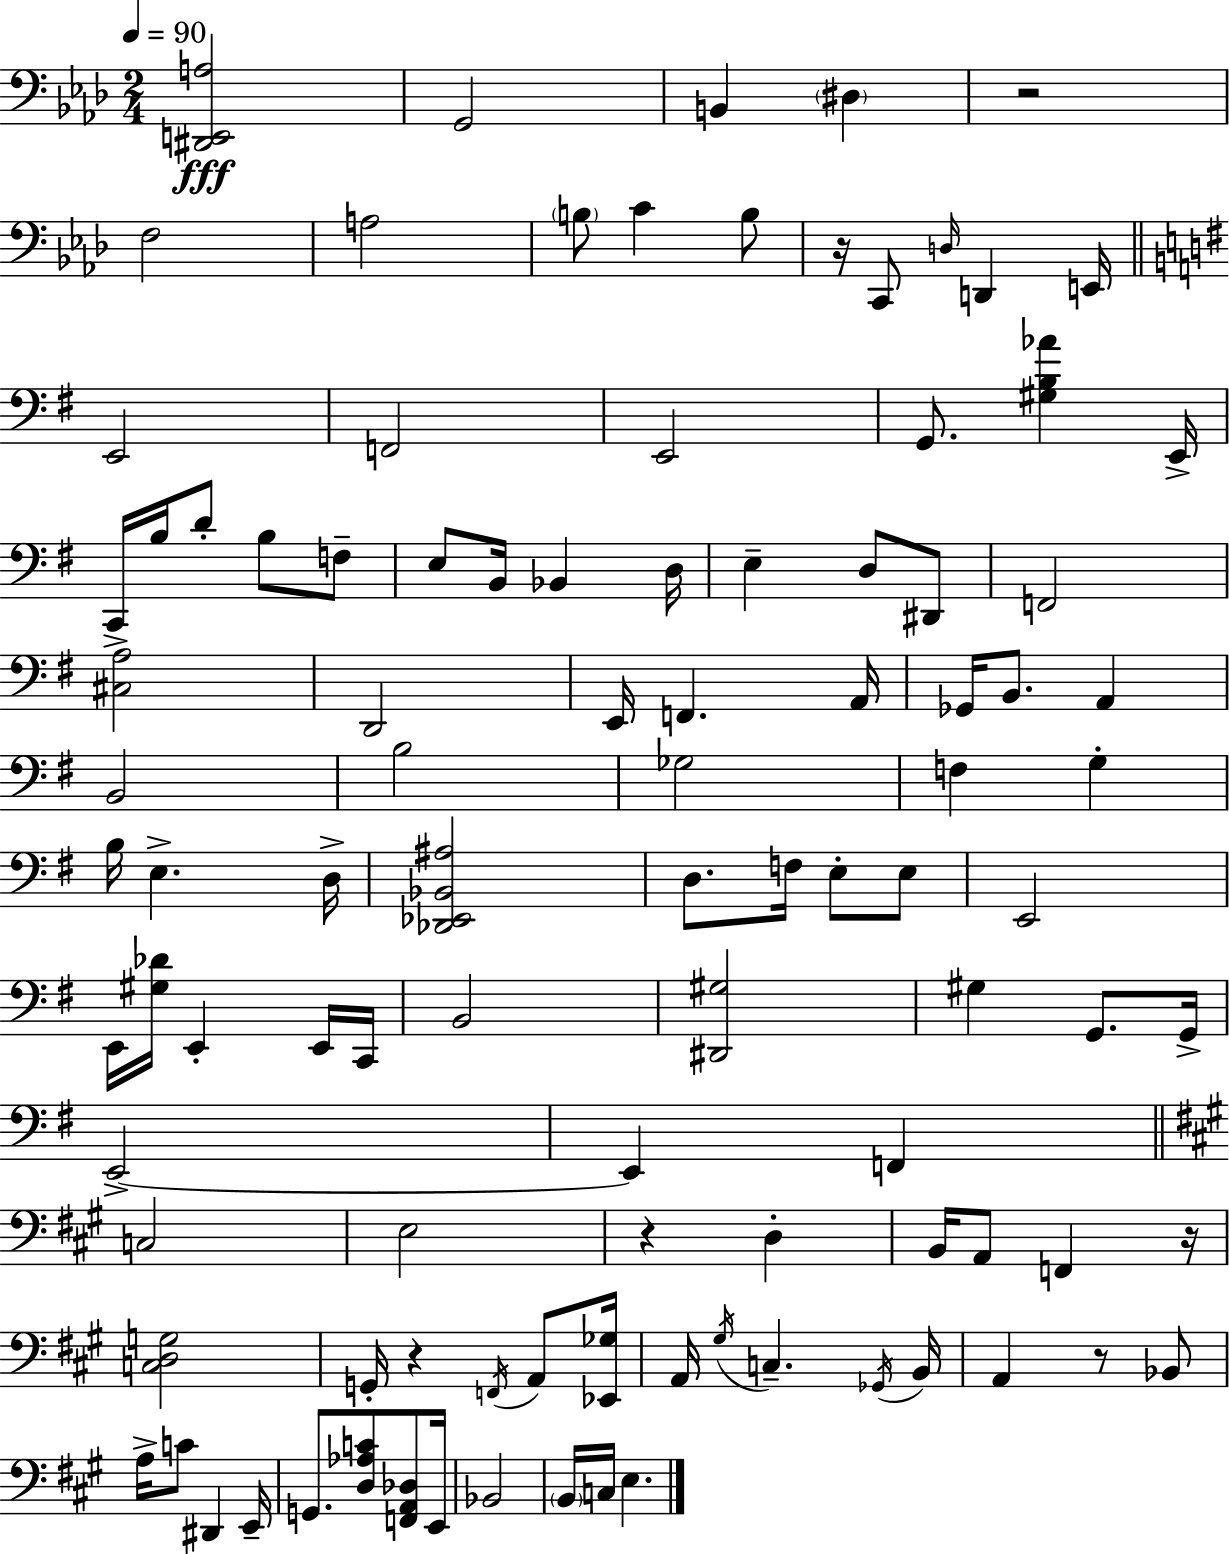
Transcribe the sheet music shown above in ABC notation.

X:1
T:
M:2/4
L:1/8
Q:1/4=90
K:Fm clef=bass
!fff![^D,,=E,,=A,]4 | G,,4 | =B,,2 ^D,2 | z4 |
F,4 | =A,4 | =B, C2 =B, | z/2 C,, {=D,/2} =D,,2 =E,,/2 ||
K:G clef=bass
E,,4 | =F,,4 | E,,4 | G,,3/2 [^G,B,_A]2 !accent!E,,/2 |
!accent!C,,/2 B,/2 .D B, !tenuto!=F, | E, B,,/2 _B,,2 D,/2 | !tenuto!E,2 D, ^D,, | =F,,4 |
[^C,A,]4 | D,,4 | E,,/2 =F,,3 A,,/2 | _G,,/2 B,,3/2 A,,2 |
B,,4 | B,4 | _G,4 | =F,2 .G,2 |
B,/2 !accent!E,3 !accent!D,/2 | [_D,,_E,,_B,,^A,]4 | D,3/2 =F,/2 .E, E, | E,,4 |
E,,/2 [^G,_D]/2 .E,,2 E,,/2 C,,/2 | B,,4 | [^D,,^G,]4 | ^G,2 =G,,3/2 !accent!=G,,/2 |
!accent!E,,4- | E,,2 =F,,2 ||
K:A clef=bass
=C,4 | E,4 | z2 .D,2 | B,,/2 A,, =F,,2 z/2 |
[=C,D,=G,]4 | .=G,,/2 z2 {/=F,,/2} A,, [_E,,_G,]/2 | A,,/2 {/G,/2} !tenuto!=C,3 {/_G,,/2} B,,/2 | A,,2 z _B,, |
!accent!A,/2 =C ^D,,2 !tenuto!E,,/2 | =G,,3/2 [D,_A,=C] [=F,,=A,,_D,] E,,/2 | _B,,4 | B,,/2 =C,/2 E,3 |]